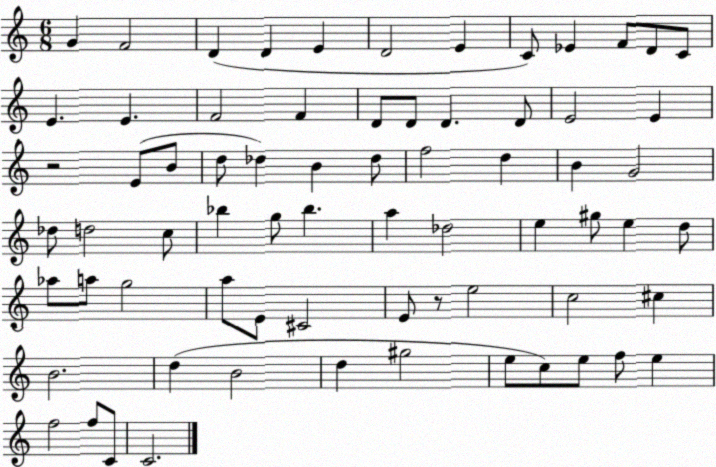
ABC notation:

X:1
T:
M:6/8
L:1/8
K:C
G2 F4 | (D2 D2 E2 | D4 E2 | C) _E2 F D C |
E3 E3 | F4 F2 | D D D3 D | E4 E2 |
z4 (E B | d _d2) B2 _d | f4 d2 | B2 G4 |
_d =d4 c | _b2 g _b3 | a2 _d4 | e2 ^g e2 d |
_a =a g4 | a E ^C4 | E z e4 | c4 ^c2 |
B6 | (d2 B4 | d2 ^g4 | e c) e f e2 |
f4 f C | C6 |]